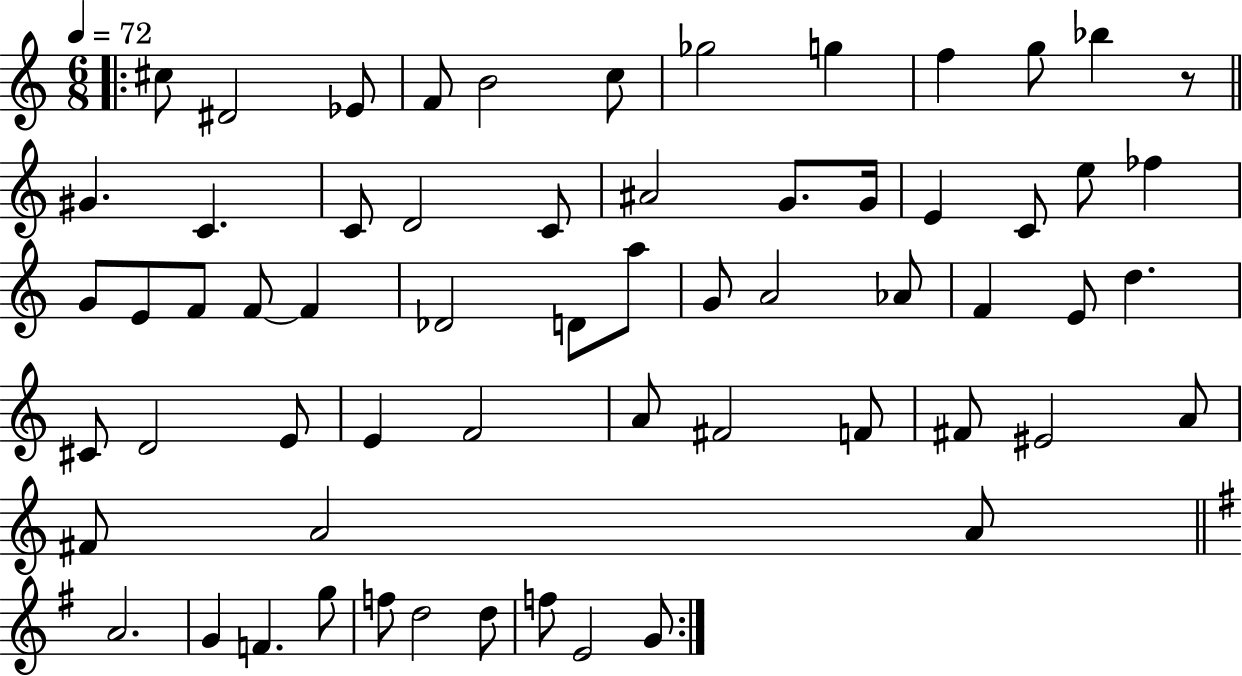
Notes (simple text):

C#5/e D#4/h Eb4/e F4/e B4/h C5/e Gb5/h G5/q F5/q G5/e Bb5/q R/e G#4/q. C4/q. C4/e D4/h C4/e A#4/h G4/e. G4/s E4/q C4/e E5/e Fb5/q G4/e E4/e F4/e F4/e F4/q Db4/h D4/e A5/e G4/e A4/h Ab4/e F4/q E4/e D5/q. C#4/e D4/h E4/e E4/q F4/h A4/e F#4/h F4/e F#4/e E#4/h A4/e F#4/e A4/h A4/e A4/h. G4/q F4/q. G5/e F5/e D5/h D5/e F5/e E4/h G4/e